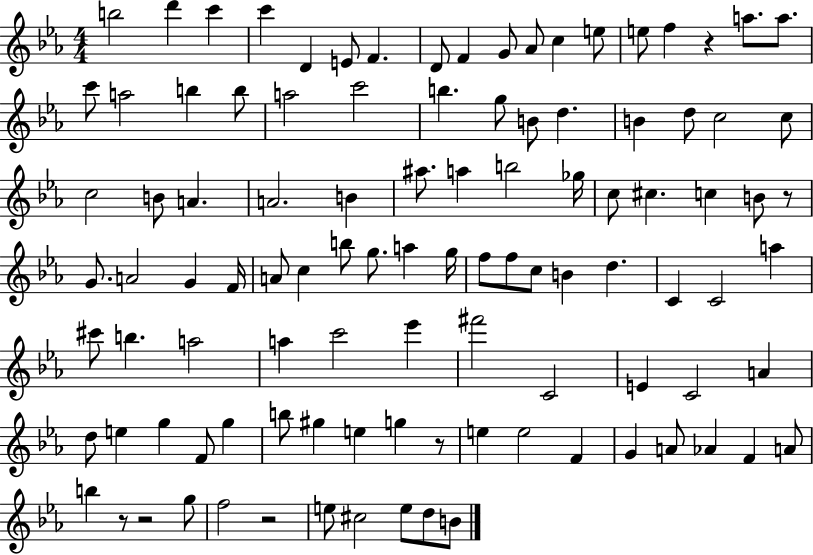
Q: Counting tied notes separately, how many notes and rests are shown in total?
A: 104